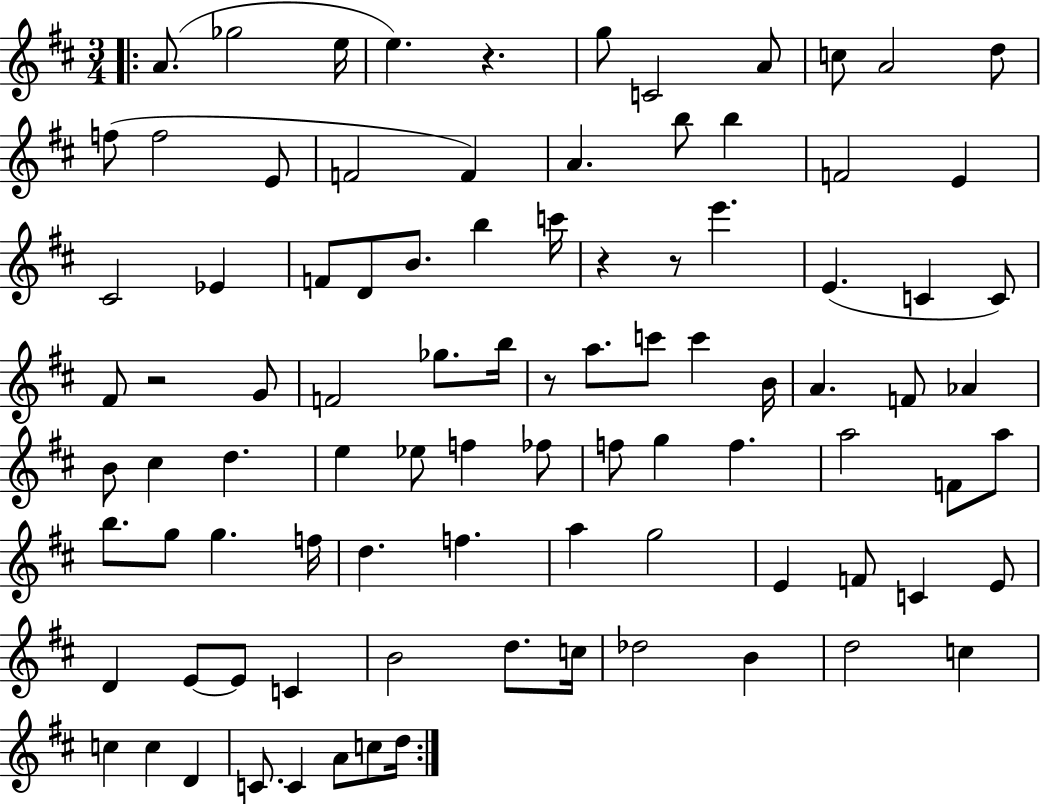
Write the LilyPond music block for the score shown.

{
  \clef treble
  \numericTimeSignature
  \time 3/4
  \key d \major
  \repeat volta 2 { \bar ".|:" a'8.( ges''2 e''16 | e''4.) r4. | g''8 c'2 a'8 | c''8 a'2 d''8 | \break f''8( f''2 e'8 | f'2 f'4) | a'4. b''8 b''4 | f'2 e'4 | \break cis'2 ees'4 | f'8 d'8 b'8. b''4 c'''16 | r4 r8 e'''4. | e'4.( c'4 c'8) | \break fis'8 r2 g'8 | f'2 ges''8. b''16 | r8 a''8. c'''8 c'''4 b'16 | a'4. f'8 aes'4 | \break b'8 cis''4 d''4. | e''4 ees''8 f''4 fes''8 | f''8 g''4 f''4. | a''2 f'8 a''8 | \break b''8. g''8 g''4. f''16 | d''4. f''4. | a''4 g''2 | e'4 f'8 c'4 e'8 | \break d'4 e'8~ e'8 c'4 | b'2 d''8. c''16 | des''2 b'4 | d''2 c''4 | \break c''4 c''4 d'4 | c'8. c'4 a'8 c''8 d''16 | }
}